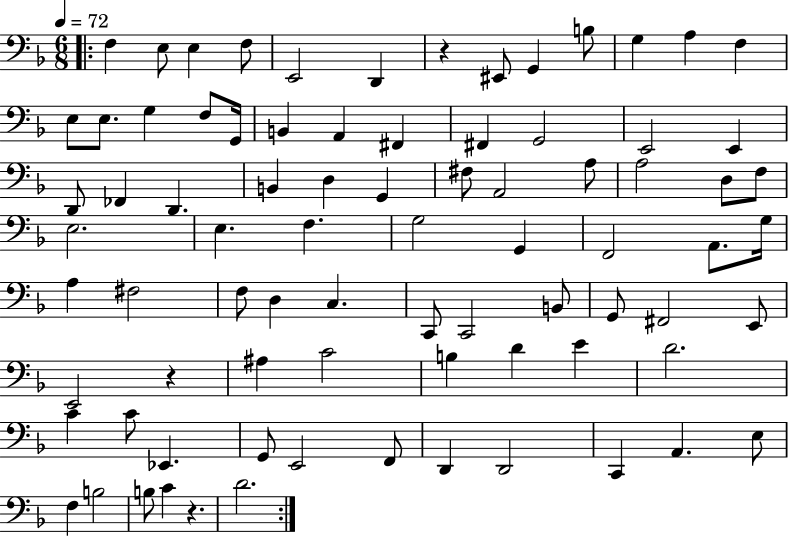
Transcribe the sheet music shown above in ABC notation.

X:1
T:
M:6/8
L:1/8
Q:1/4=72
K:F clef=bass
|: F,2 E, E,2 F, | E,,4 D,,2 | z2 ^E,, G,,2 =B, | G,2 A,2 F,2 |
E, E,3/2 G,2 F, G,,/2 | =B,,2 A,,2 ^F,,2 | ^F,,2 G,,4 | E,,4 E,,2 |
D,, _F,,2 D,,3 | =B,,2 D,2 G,,2 | ^F, A,,4 A, | A,4 D, F, |
E,6 | E,3 F,3 | G,4 G,,2 | F,,4 A,,3/2 G,/2 |
A,2 ^F,4 | F, D,2 C,3 | C,, C,,4 =B,, | G,, ^F,,4 E,, |
E,,4 z2 | ^A,2 C4 | =B,2 D2 E2 | D6 |
C2 C _E,,3 | G,, E,,4 F,, | D,,2 D,,4 | C,,2 A,,3 E, |
F,2 =B,4 | =B, C2 z3 | D6 :|